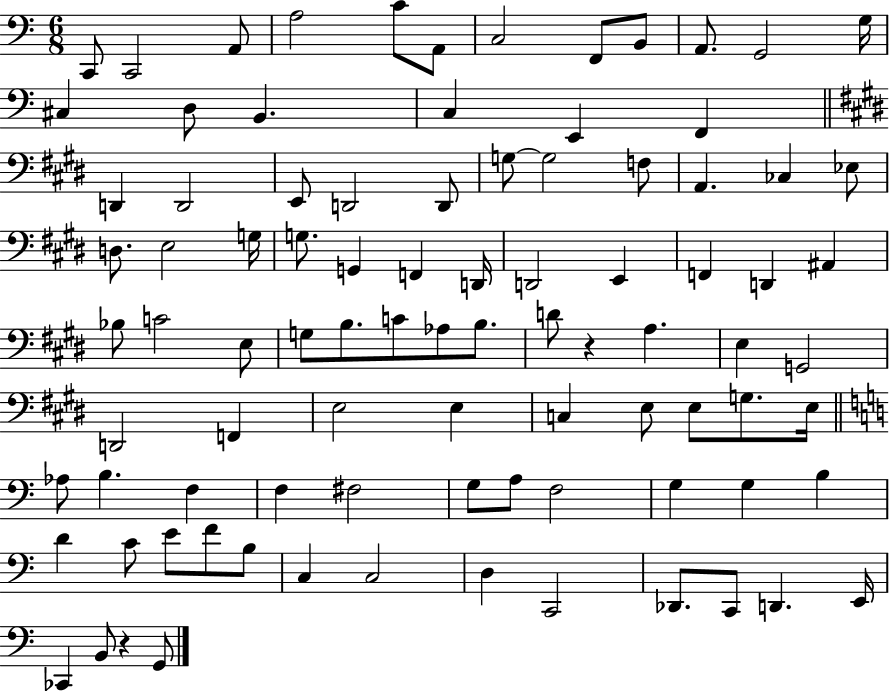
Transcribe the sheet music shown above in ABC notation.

X:1
T:
M:6/8
L:1/8
K:C clef=bass
C,, C,,4 A,, | A,4 C A,, | C,4 F,, B,, | A,,3/2 G,,4 G,/2 |
^C,2 D, B,,3 | C,2 E,,2 F,,2 ||
K:E clef=bass
=D,,2 =D,,4 | E,, =D,,4 =D,, | =G,- =G,4 =F, | A,,3 _C,2 _E, |
=D,3/2 E,4 =G,/2 | =G,3/2 =G,,2 =F,,2 =D,,/2 | =D,,4 E,,2 | =F,,2 =D,,2 ^A,,2 |
_B, =C4 E, | =G, B,3/2 =C _A, B,3/2 | =D z2 A,3 | E,2 =G,,4 |
=D,,4 =F,,2 | E,4 E,2 | =C,2 E, E, =G,3/2 E,/2 ||
K:C clef=bass
_A, B,3 F,2 | F,2 ^F,4 | G, A, F,4 | G,2 G,2 B,2 |
D2 C E F B, | C,2 C,4 | D,2 C,,4 | _D,,3/2 C,, =D,,3 E,,/2 |
_C,,2 B,, z2 G,, |]